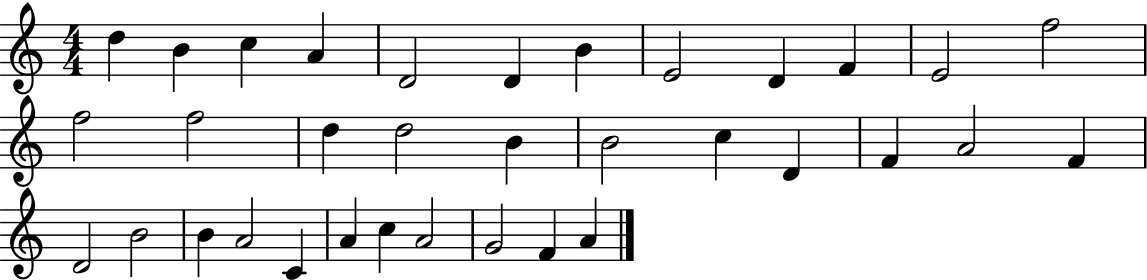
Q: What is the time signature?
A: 4/4